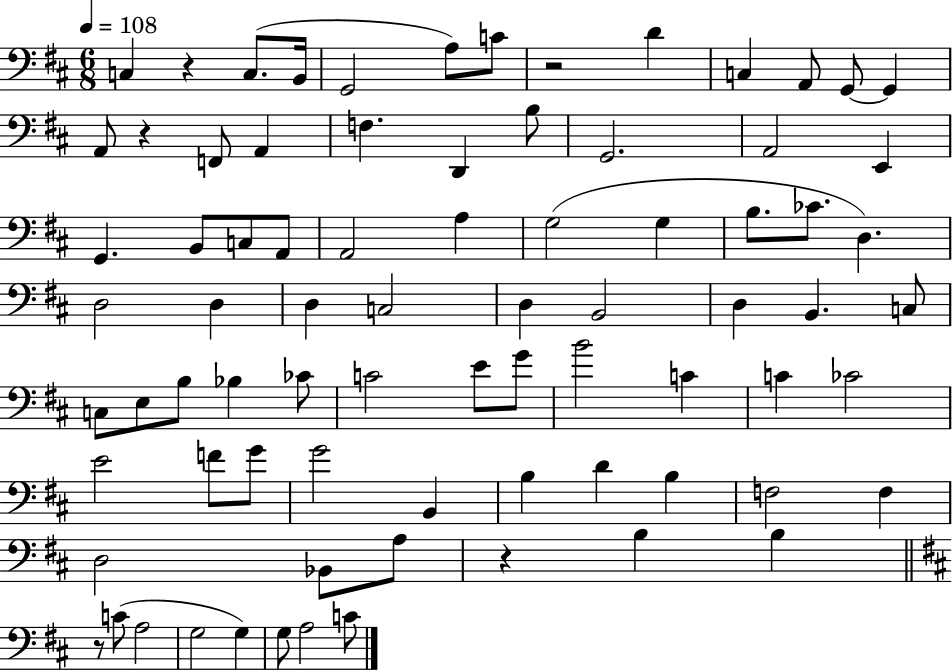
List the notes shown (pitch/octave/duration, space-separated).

C3/q R/q C3/e. B2/s G2/h A3/e C4/e R/h D4/q C3/q A2/e G2/e G2/q A2/e R/q F2/e A2/q F3/q. D2/q B3/e G2/h. A2/h E2/q G2/q. B2/e C3/e A2/e A2/h A3/q G3/h G3/q B3/e. Cb4/e. D3/q. D3/h D3/q D3/q C3/h D3/q B2/h D3/q B2/q. C3/e C3/e E3/e B3/e Bb3/q Cb4/e C4/h E4/e G4/e B4/h C4/q C4/q Cb4/h E4/h F4/e G4/e G4/h B2/q B3/q D4/q B3/q F3/h F3/q D3/h Bb2/e A3/e R/q B3/q B3/q R/e C4/e A3/h G3/h G3/q G3/e A3/h C4/e